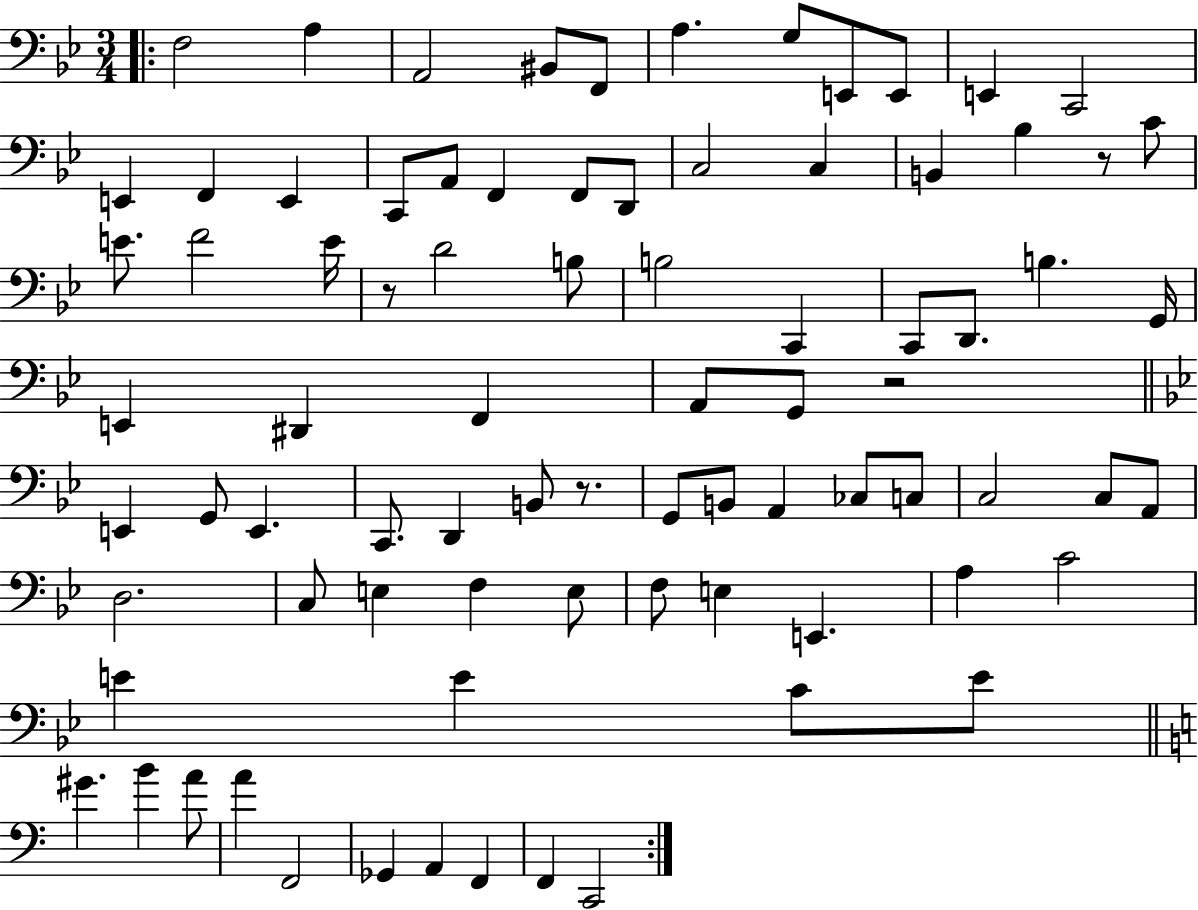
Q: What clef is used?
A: bass